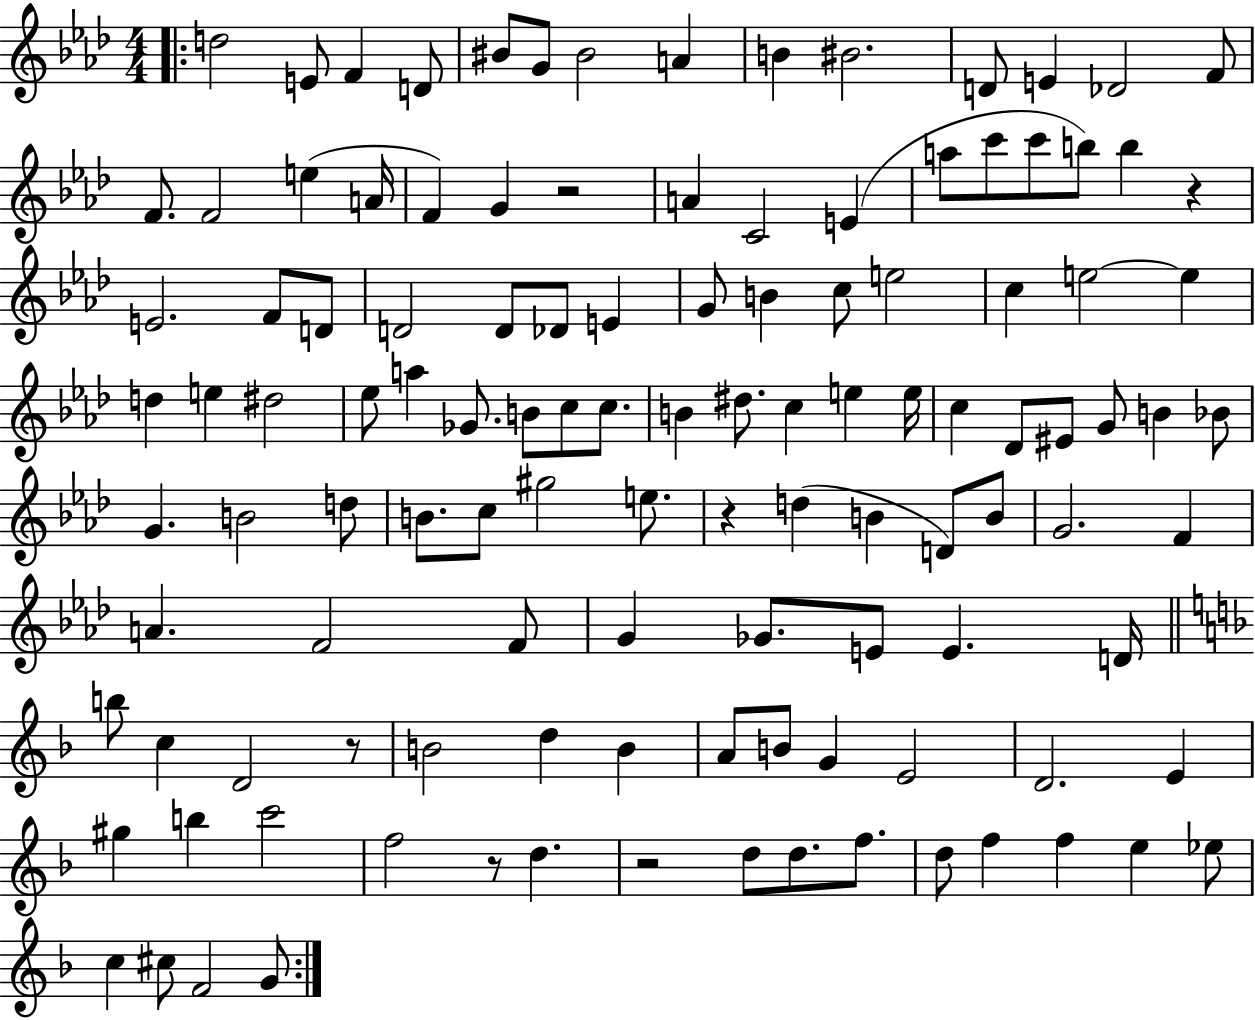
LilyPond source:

{
  \clef treble
  \numericTimeSignature
  \time 4/4
  \key aes \major
  \repeat volta 2 { \bar ".|:" d''2 e'8 f'4 d'8 | bis'8 g'8 bis'2 a'4 | b'4 bis'2. | d'8 e'4 des'2 f'8 | \break f'8. f'2 e''4( a'16 | f'4) g'4 r2 | a'4 c'2 e'4( | a''8 c'''8 c'''8 b''8) b''4 r4 | \break e'2. f'8 d'8 | d'2 d'8 des'8 e'4 | g'8 b'4 c''8 e''2 | c''4 e''2~ e''4 | \break d''4 e''4 dis''2 | ees''8 a''4 ges'8. b'8 c''8 c''8. | b'4 dis''8. c''4 e''4 e''16 | c''4 des'8 eis'8 g'8 b'4 bes'8 | \break g'4. b'2 d''8 | b'8. c''8 gis''2 e''8. | r4 d''4( b'4 d'8) b'8 | g'2. f'4 | \break a'4. f'2 f'8 | g'4 ges'8. e'8 e'4. d'16 | \bar "||" \break \key f \major b''8 c''4 d'2 r8 | b'2 d''4 b'4 | a'8 b'8 g'4 e'2 | d'2. e'4 | \break gis''4 b''4 c'''2 | f''2 r8 d''4. | r2 d''8 d''8. f''8. | d''8 f''4 f''4 e''4 ees''8 | \break c''4 cis''8 f'2 g'8 | }
}